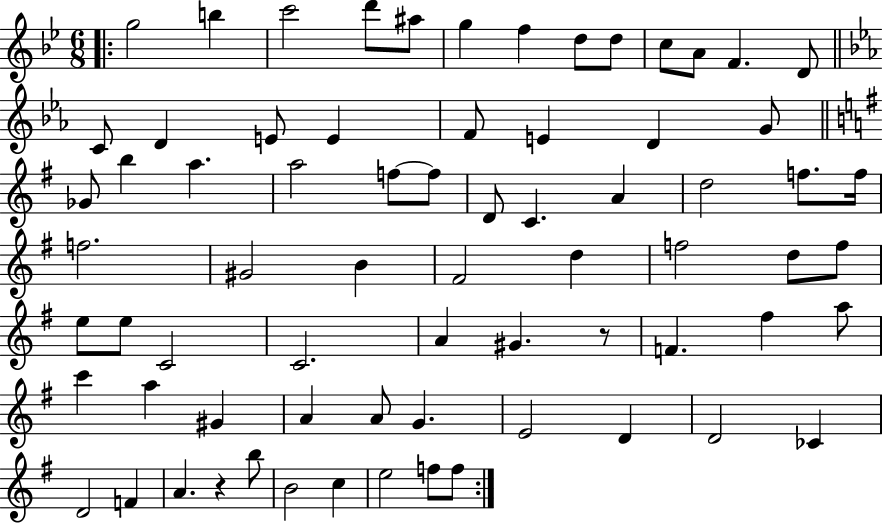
G5/h B5/q C6/h D6/e A#5/e G5/q F5/q D5/e D5/e C5/e A4/e F4/q. D4/e C4/e D4/q E4/e E4/q F4/e E4/q D4/q G4/e Gb4/e B5/q A5/q. A5/h F5/e F5/e D4/e C4/q. A4/q D5/h F5/e. F5/s F5/h. G#4/h B4/q F#4/h D5/q F5/h D5/e F5/e E5/e E5/e C4/h C4/h. A4/q G#4/q. R/e F4/q. F#5/q A5/e C6/q A5/q G#4/q A4/q A4/e G4/q. E4/h D4/q D4/h Cb4/q D4/h F4/q A4/q. R/q B5/e B4/h C5/q E5/h F5/e F5/e